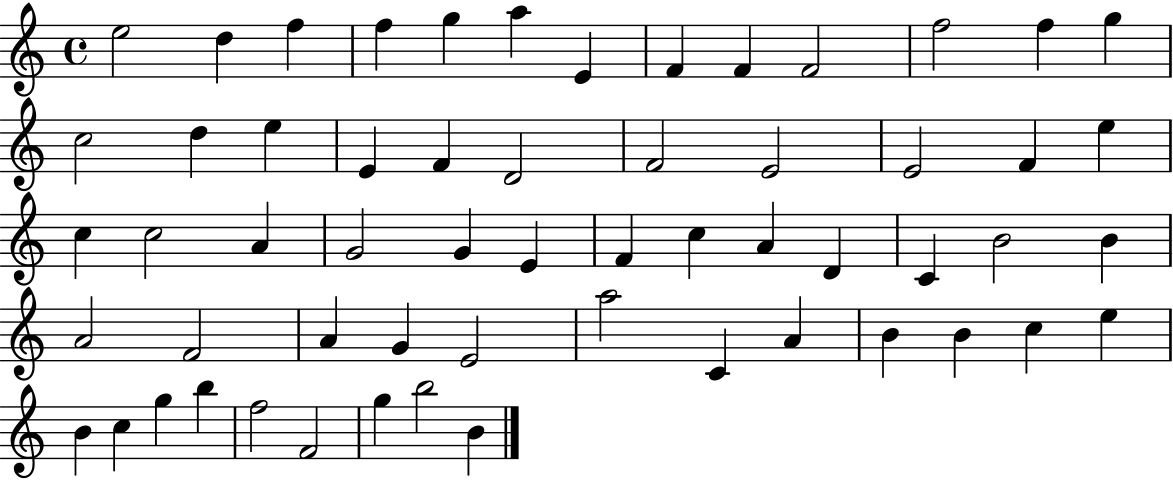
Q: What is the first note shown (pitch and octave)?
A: E5